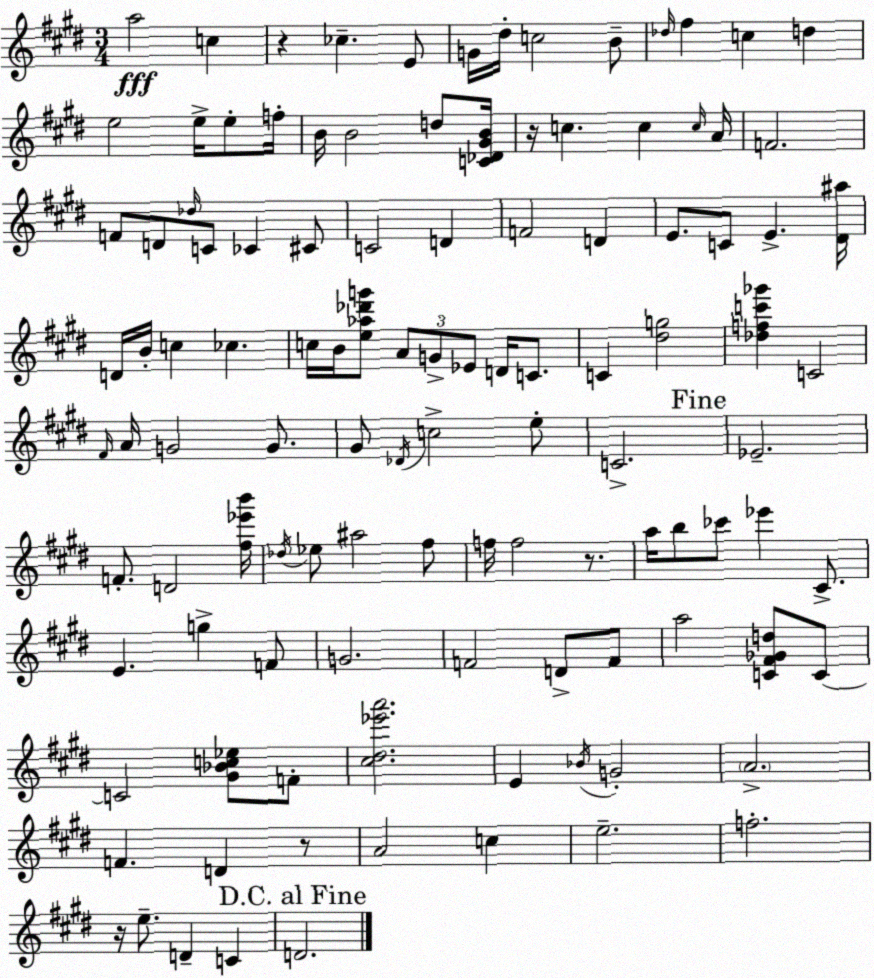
X:1
T:
M:3/4
L:1/8
K:E
!fff!a4 =c2 | z2 !tenuto!_c3 E | =G/2 .d/2 =c4 !tenuto!B | {_d/2} f2 =c2 =d2 |
e4 !accent!e/2 .e .=f/2 | B/2 B4 =d [=C_DGB]/2 | z/2 =c3 =c2 {=c/2} A/2 | =F6 |
=F =D {_d/2} =C _C2 ^C | =C4 =D2 | =F4 =D2 | E3/2 =C !accent!E3 [D^a]/2 |
=D/2 .B/2 =c2 _c3 | =c/2 B/2 [e_a_d'=g'] (3=A !accent!=G _E =D/2 =C3/2 | =C2 [d=g]4 | [_d=f=c'_g']2 =C4 |
{F/2} A/2 =G4 =G3/2 | G {/_D/2} !accent!=c4 .e | !accent!=C6 "^Fine"| !tenuto!_E6 |
.=F3/2 =D4 [^f_e'b']/2 | {/_d/2} _e ^a4 f | =f/2 =f4 z3/2 | a/2 b _c' _e'2 !accent!^C3/2 |
E3 !accent!=g2 =F | =G6 | =F4 !accent!=D =F | a4 [=CF_G=d] =C- |
=C4 [G_B=c_e] .=F | [cd_e'a']6 | E2 {/_B/2} .=G4 | !accent!A6 |
=F3 =D2 z | A4 =c2 | !tenuto!e6 | .=f6 |
z/2 !tenuto!e3/2 !tenuto!=D2 =C2 | =D6 "^D.C. al Fine"|]